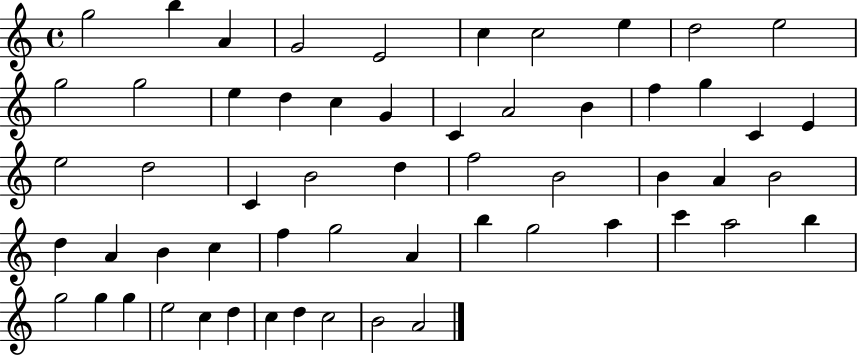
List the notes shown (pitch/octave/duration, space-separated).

G5/h B5/q A4/q G4/h E4/h C5/q C5/h E5/q D5/h E5/h G5/h G5/h E5/q D5/q C5/q G4/q C4/q A4/h B4/q F5/q G5/q C4/q E4/q E5/h D5/h C4/q B4/h D5/q F5/h B4/h B4/q A4/q B4/h D5/q A4/q B4/q C5/q F5/q G5/h A4/q B5/q G5/h A5/q C6/q A5/h B5/q G5/h G5/q G5/q E5/h C5/q D5/q C5/q D5/q C5/h B4/h A4/h